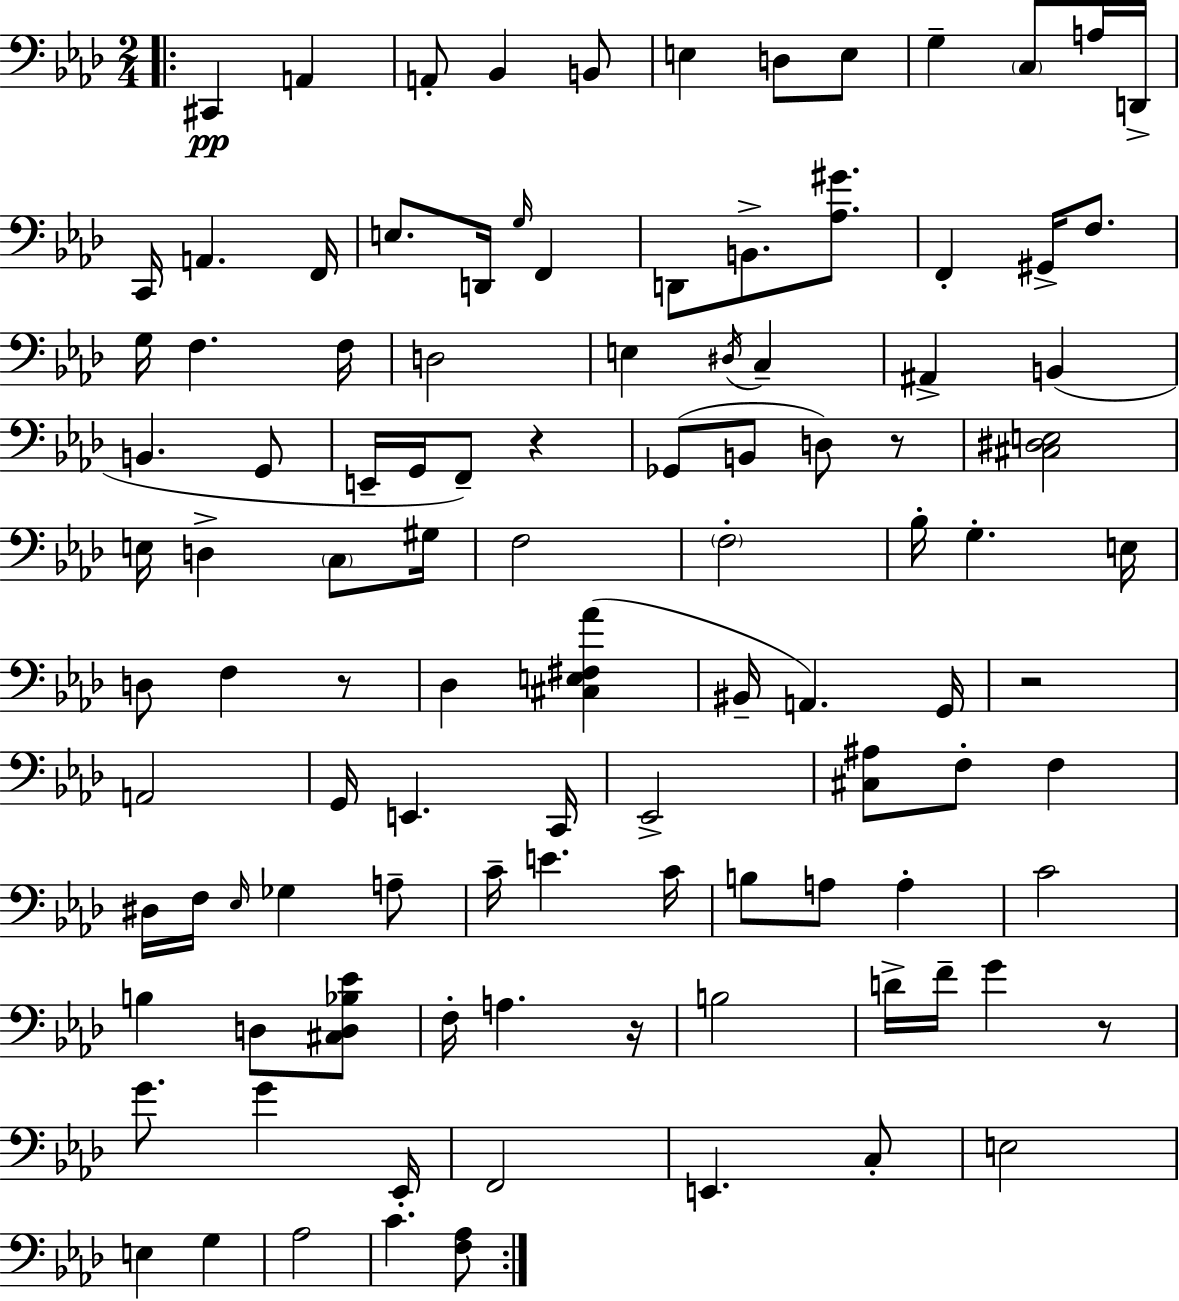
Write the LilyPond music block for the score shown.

{
  \clef bass
  \numericTimeSignature
  \time 2/4
  \key f \minor
  \repeat volta 2 { \bar ".|:" cis,4\pp a,4 | a,8-. bes,4 b,8 | e4 d8 e8 | g4-- \parenthesize c8 a16 d,16-> | \break c,16 a,4. f,16 | e8. d,16 \grace { g16 } f,4 | d,8 b,8.-> <aes gis'>8. | f,4-. gis,16-> f8. | \break g16 f4. f16 | d2 | e4 \acciaccatura { dis16 } c4-- | ais,4-> b,4( | \break b,4. g,8 | e,16-- g,16 f,8--) r4 | ges,8( b,8 d8) r8 | <cis dis e>2 | \break e16 d4-> \parenthesize c8 gis16 | f2 | \parenthesize f2-. | bes16-. g4.-. e16 | \break d8 f4 r8 | des4 <cis e fis aes'>4( | bis,16-- a,4.) g,16 | r2 | \break a,2 | g,16 e,4. c,16 | ees,2-> | <cis ais>8 f8-. f4 | \break dis16 f16 \grace { ees16 } ges4 a8-- | c'16-- e'4. c'16 | b8 a8 a4-. | c'2 | \break b4 d8 <cis d bes ees'>8 | f16-. a4. r16 | b2 | d'16-> f'16-- g'4 r8 | \break g'8. g'4 ees,16-. | f,2 | e,4. c8-. | e2 | \break e4 g4 | aes2 | c'4. <f aes>8 | }
}